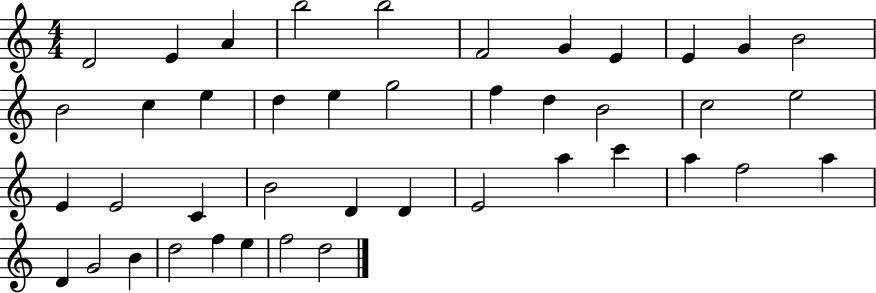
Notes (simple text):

D4/h E4/q A4/q B5/h B5/h F4/h G4/q E4/q E4/q G4/q B4/h B4/h C5/q E5/q D5/q E5/q G5/h F5/q D5/q B4/h C5/h E5/h E4/q E4/h C4/q B4/h D4/q D4/q E4/h A5/q C6/q A5/q F5/h A5/q D4/q G4/h B4/q D5/h F5/q E5/q F5/h D5/h